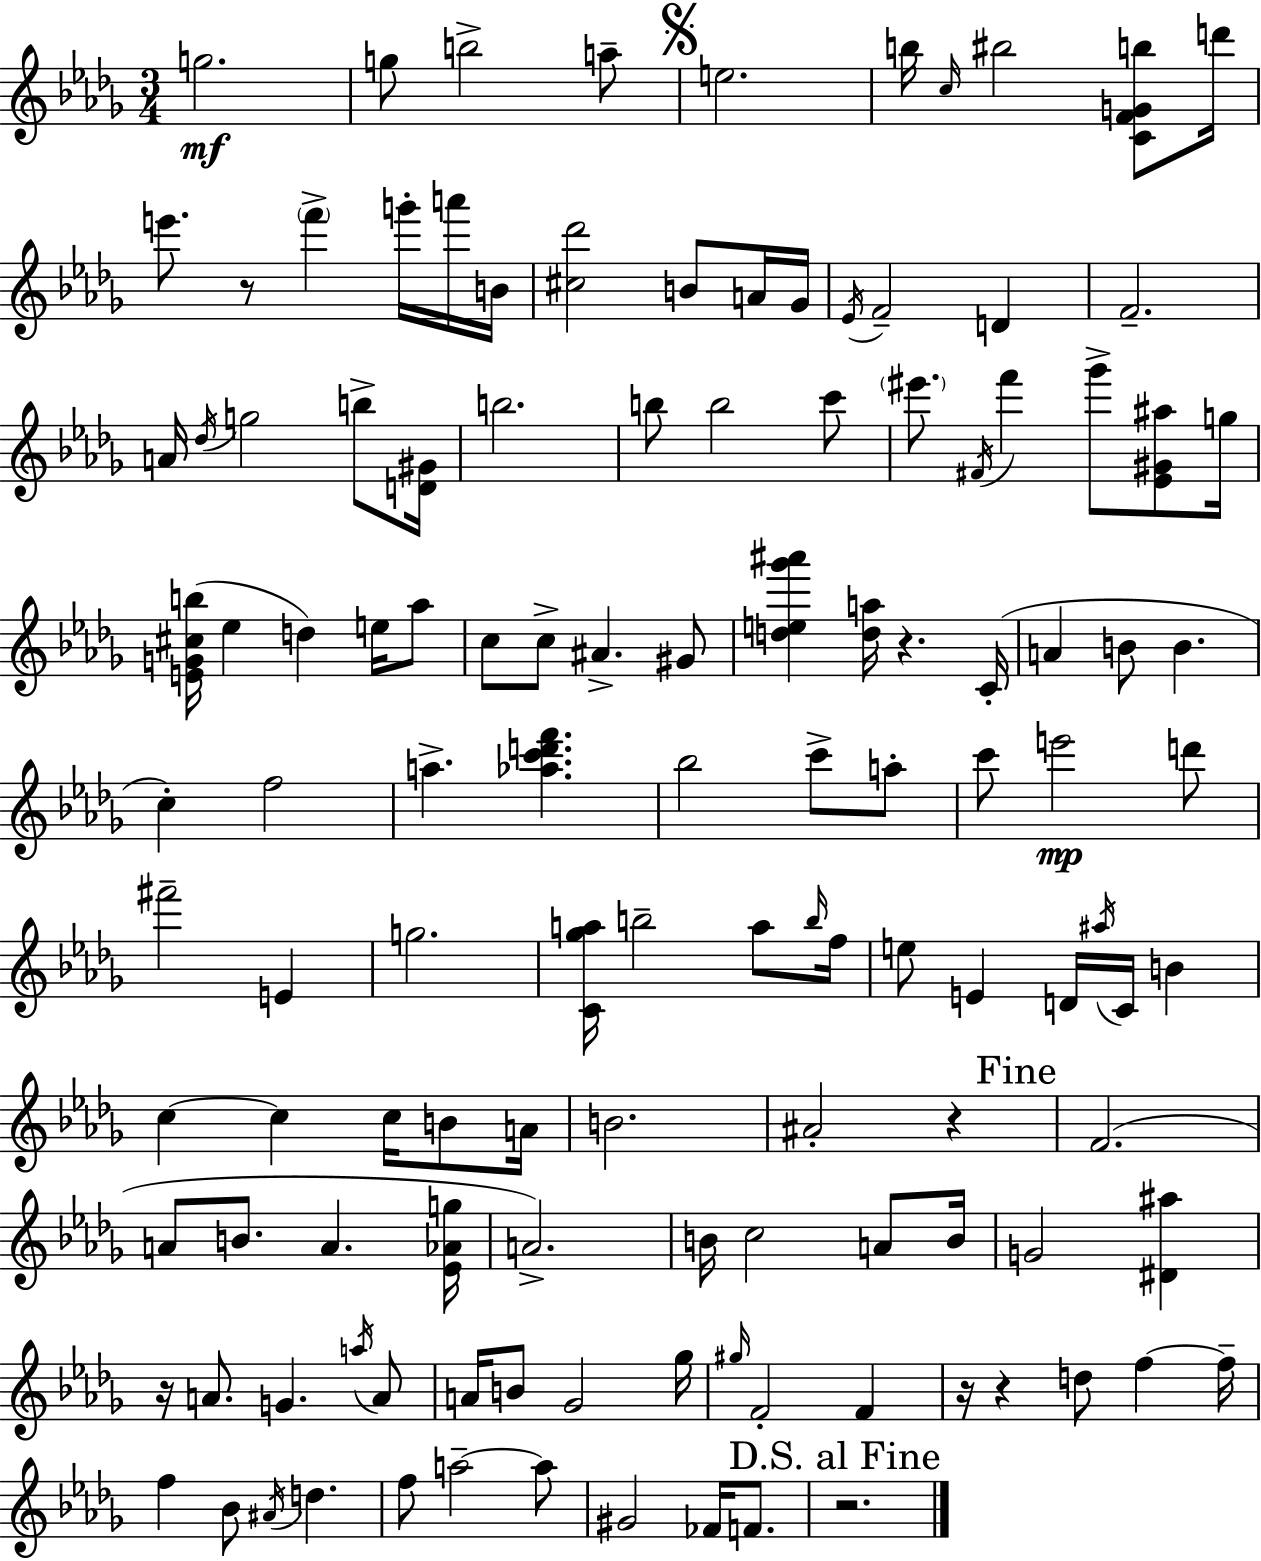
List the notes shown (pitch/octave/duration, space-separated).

G5/h. G5/e B5/h A5/e E5/h. B5/s {C5/s} B#5/h [C4,F4,G4,B5]/e D6/s E6/e. R/e F6/q G6/s A6/s B4/s [C#5,Db6]/h B4/e A4/s Gb4/s {Eb4/s} F4/h D4/q F4/h. A4/s {Db5/s} G5/h B5/e [D4,G#4]/s B5/h. B5/e B5/h C6/e E#6/e. {F#4/s} F6/q Gb6/e [Eb4,G#4,A#5]/e G5/s [E4,G4,C#5,B5]/s Eb5/q D5/q E5/s Ab5/e C5/e C5/e A#4/q. G#4/e [D5,E5,Gb6,A#6]/q [D5,A5]/s R/q. C4/s A4/q B4/e B4/q. C5/q F5/h A5/q. [Ab5,C6,D6,F6]/q. Bb5/h C6/e A5/e C6/e E6/h D6/e F#6/h E4/q G5/h. [C4,Gb5,A5]/s B5/h A5/e {B5/s} F5/s E5/e E4/q D4/s {A#5/s} C4/s B4/q C5/q C5/q C5/s B4/e A4/s B4/h. A#4/h R/q F4/h. A4/e B4/e. A4/q. [Eb4,Ab4,G5]/s A4/h. B4/s C5/h A4/e B4/s G4/h [D#4,A#5]/q R/s A4/e. G4/q. {A5/s} A4/e A4/s B4/e Gb4/h Gb5/s {G#5/s} F4/h F4/q R/s R/q D5/e F5/q F5/s F5/q Bb4/e {A#4/s} D5/q. F5/e A5/h A5/e G#4/h Fb4/s F4/e. R/h.